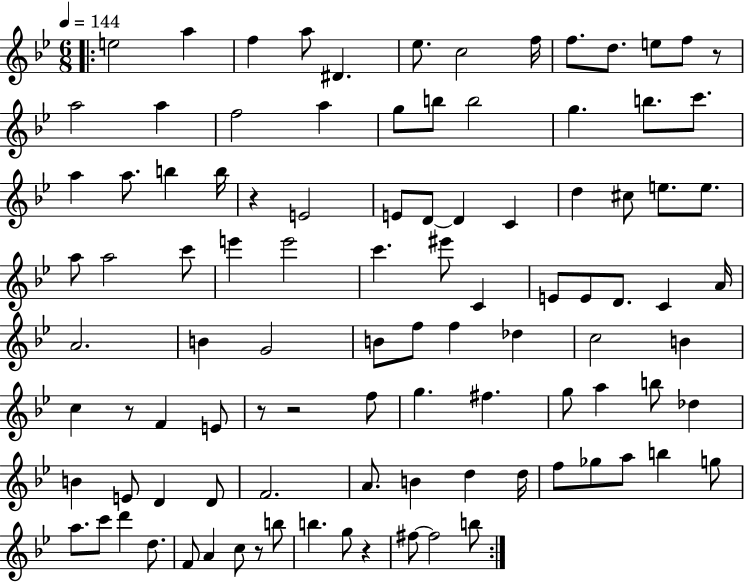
X:1
T:
M:6/8
L:1/8
Q:1/4=144
K:Bb
|: =e4 a2 | f2 a ^D3 | e3/2 c4 f/2 | f3/2 d3/2 =e f z |
a4 a2 | f4 a2 | g =b =b4 | g3 =b3/2 c'3/2 |
a2 a3/2 =b2 =b/2 | z2 =E4 | =E D- D2 C2 | d2 ^c =e3/2 =e3/2 |
a a4 c' | =e'2 =e'4 | c'3 ^e' C2 | =E =E D3/2 C2 A/2 |
A6 | =B2 G4 | =B f f2 _d2 | c4 =B2 |
c2 z F2 =E | z z4 f | g3 ^f3 | g a2 =b _d2 |
=B2 =E D2 D | F6 | A3/2 =B2 d2 d/2 | f _g a =b2 =g |
a3/2 c' d'2 d3/2 | F A2 c z =b | =b3 g z2 | ^f- ^f4 =b :|